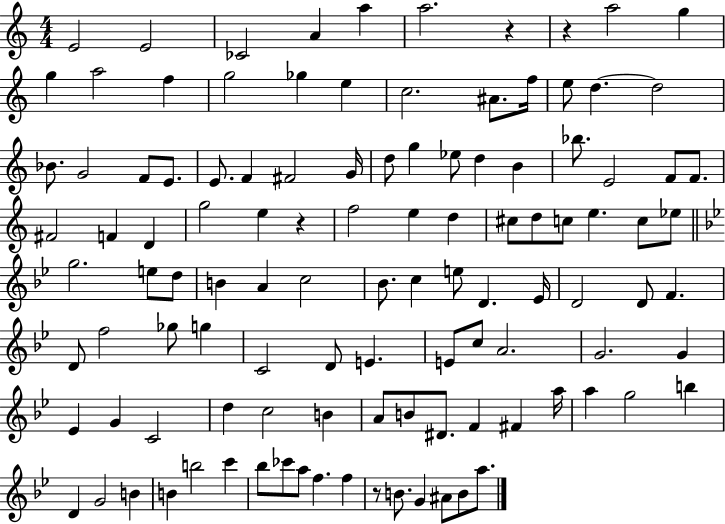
E4/h E4/h Cb4/h A4/q A5/q A5/h. R/q R/q A5/h G5/q G5/q A5/h F5/q G5/h Gb5/q E5/q C5/h. A#4/e. F5/s E5/e D5/q. D5/h Bb4/e. G4/h F4/e E4/e. E4/e. F4/q F#4/h G4/s D5/e G5/q Eb5/e D5/q B4/q Bb5/e. E4/h F4/e F4/e. F#4/h F4/q D4/q G5/h E5/q R/q F5/h E5/q D5/q C#5/e D5/e C5/e E5/q. C5/e Eb5/e G5/h. E5/e D5/e B4/q A4/q C5/h Bb4/e. C5/q E5/e D4/q. Eb4/s D4/h D4/e F4/q. D4/e F5/h Gb5/e G5/q C4/h D4/e E4/q. E4/e C5/e A4/h. G4/h. G4/q Eb4/q G4/q C4/h D5/q C5/h B4/q A4/e B4/e D#4/e. F4/q F#4/q A5/s A5/q G5/h B5/q D4/q G4/h B4/q B4/q B5/h C6/q Bb5/e Cb6/e A5/e F5/q. F5/q R/e B4/e. G4/q A#4/e B4/e A5/e.